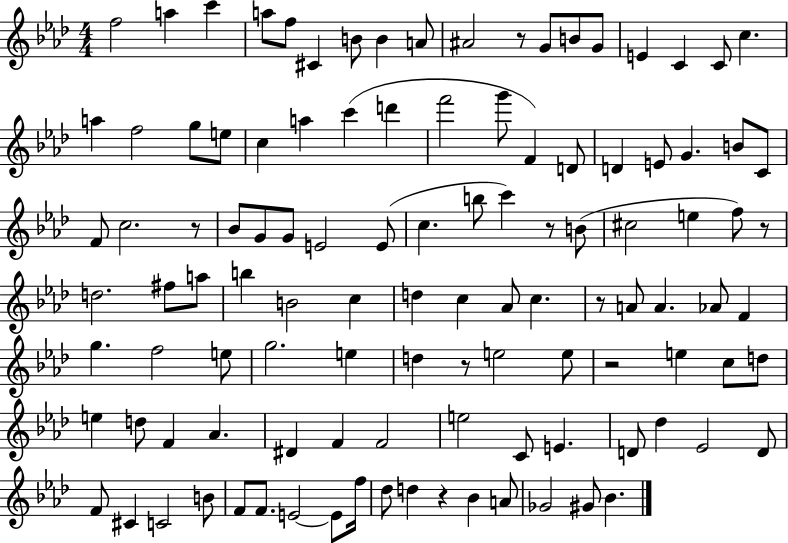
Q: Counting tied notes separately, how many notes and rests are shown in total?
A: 111